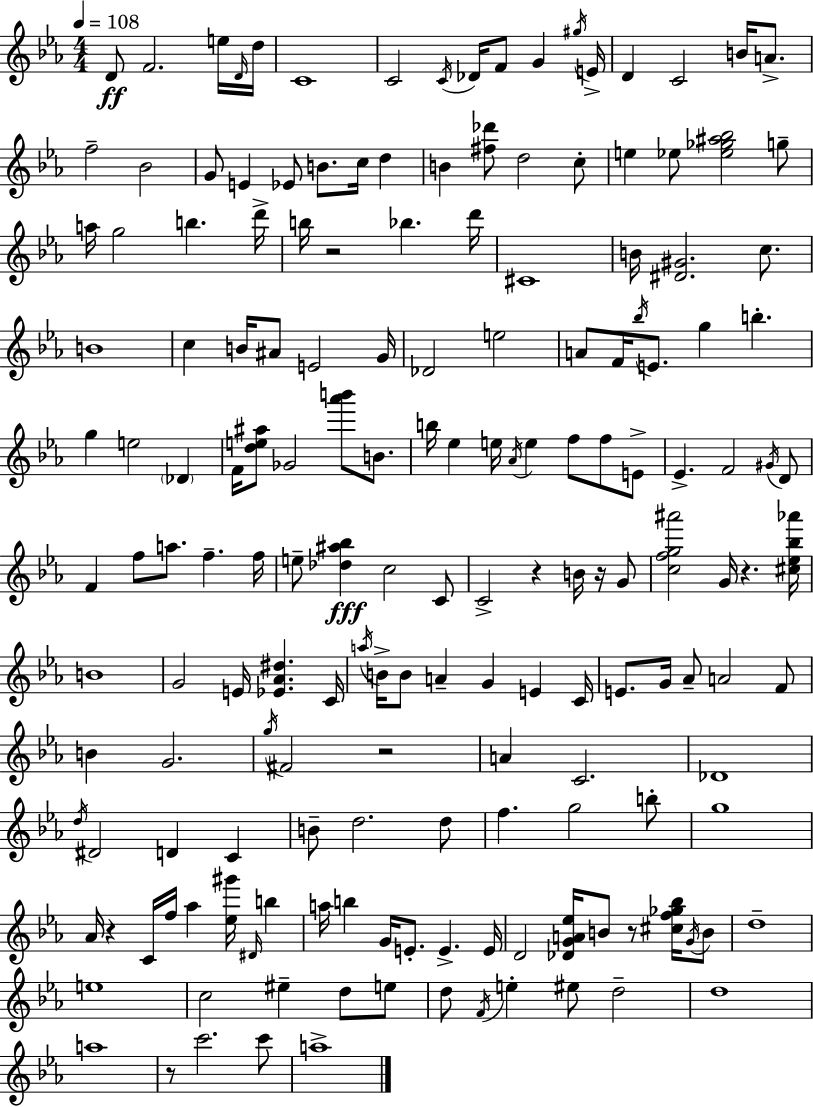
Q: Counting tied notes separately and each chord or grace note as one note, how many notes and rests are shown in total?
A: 171